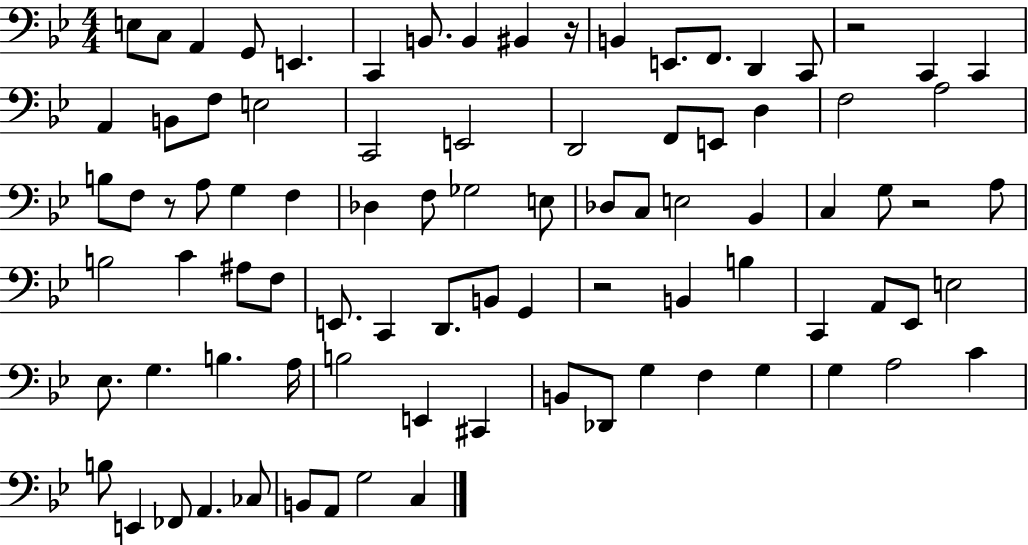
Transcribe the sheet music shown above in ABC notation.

X:1
T:
M:4/4
L:1/8
K:Bb clef=bass
=E, C, A,,2 G,, =E,,3 | C,,2 =B,,3/2 =B,,2 ^B,,2 z/2 | =B,,2 =E,,3/2 F,,3/2 D,,2 C,, | z4 C,,2 C,,2 |
A,,2 =B,, F, =E,4 | C,,4 =E,,4 | D,,4 F,, =E,, D,2 | F,4 A,4 |
=B, F, z A, G,2 F,2 | _D,2 F, _G,4 =E, | _D, C, =E,4 B,,2 | C,2 G, z4 A, |
=B,4 C2 ^A, F, | =E,,3/2 C,,2 D,,3/2 =B,, G,,2 | z4 =B,,2 =B,2 | C,,2 A,, E,, =E,4 |
E,3/2 G,3 =B,3 A,/2 | =B,4 =E,,2 ^C,,2 | =B,, _D,, G,2 F,2 G,2 | G,2 A,4 C2 |
=B, =E,,2 _F,, A,,3 _C, | =B,, A,, G,4 C,2 |]